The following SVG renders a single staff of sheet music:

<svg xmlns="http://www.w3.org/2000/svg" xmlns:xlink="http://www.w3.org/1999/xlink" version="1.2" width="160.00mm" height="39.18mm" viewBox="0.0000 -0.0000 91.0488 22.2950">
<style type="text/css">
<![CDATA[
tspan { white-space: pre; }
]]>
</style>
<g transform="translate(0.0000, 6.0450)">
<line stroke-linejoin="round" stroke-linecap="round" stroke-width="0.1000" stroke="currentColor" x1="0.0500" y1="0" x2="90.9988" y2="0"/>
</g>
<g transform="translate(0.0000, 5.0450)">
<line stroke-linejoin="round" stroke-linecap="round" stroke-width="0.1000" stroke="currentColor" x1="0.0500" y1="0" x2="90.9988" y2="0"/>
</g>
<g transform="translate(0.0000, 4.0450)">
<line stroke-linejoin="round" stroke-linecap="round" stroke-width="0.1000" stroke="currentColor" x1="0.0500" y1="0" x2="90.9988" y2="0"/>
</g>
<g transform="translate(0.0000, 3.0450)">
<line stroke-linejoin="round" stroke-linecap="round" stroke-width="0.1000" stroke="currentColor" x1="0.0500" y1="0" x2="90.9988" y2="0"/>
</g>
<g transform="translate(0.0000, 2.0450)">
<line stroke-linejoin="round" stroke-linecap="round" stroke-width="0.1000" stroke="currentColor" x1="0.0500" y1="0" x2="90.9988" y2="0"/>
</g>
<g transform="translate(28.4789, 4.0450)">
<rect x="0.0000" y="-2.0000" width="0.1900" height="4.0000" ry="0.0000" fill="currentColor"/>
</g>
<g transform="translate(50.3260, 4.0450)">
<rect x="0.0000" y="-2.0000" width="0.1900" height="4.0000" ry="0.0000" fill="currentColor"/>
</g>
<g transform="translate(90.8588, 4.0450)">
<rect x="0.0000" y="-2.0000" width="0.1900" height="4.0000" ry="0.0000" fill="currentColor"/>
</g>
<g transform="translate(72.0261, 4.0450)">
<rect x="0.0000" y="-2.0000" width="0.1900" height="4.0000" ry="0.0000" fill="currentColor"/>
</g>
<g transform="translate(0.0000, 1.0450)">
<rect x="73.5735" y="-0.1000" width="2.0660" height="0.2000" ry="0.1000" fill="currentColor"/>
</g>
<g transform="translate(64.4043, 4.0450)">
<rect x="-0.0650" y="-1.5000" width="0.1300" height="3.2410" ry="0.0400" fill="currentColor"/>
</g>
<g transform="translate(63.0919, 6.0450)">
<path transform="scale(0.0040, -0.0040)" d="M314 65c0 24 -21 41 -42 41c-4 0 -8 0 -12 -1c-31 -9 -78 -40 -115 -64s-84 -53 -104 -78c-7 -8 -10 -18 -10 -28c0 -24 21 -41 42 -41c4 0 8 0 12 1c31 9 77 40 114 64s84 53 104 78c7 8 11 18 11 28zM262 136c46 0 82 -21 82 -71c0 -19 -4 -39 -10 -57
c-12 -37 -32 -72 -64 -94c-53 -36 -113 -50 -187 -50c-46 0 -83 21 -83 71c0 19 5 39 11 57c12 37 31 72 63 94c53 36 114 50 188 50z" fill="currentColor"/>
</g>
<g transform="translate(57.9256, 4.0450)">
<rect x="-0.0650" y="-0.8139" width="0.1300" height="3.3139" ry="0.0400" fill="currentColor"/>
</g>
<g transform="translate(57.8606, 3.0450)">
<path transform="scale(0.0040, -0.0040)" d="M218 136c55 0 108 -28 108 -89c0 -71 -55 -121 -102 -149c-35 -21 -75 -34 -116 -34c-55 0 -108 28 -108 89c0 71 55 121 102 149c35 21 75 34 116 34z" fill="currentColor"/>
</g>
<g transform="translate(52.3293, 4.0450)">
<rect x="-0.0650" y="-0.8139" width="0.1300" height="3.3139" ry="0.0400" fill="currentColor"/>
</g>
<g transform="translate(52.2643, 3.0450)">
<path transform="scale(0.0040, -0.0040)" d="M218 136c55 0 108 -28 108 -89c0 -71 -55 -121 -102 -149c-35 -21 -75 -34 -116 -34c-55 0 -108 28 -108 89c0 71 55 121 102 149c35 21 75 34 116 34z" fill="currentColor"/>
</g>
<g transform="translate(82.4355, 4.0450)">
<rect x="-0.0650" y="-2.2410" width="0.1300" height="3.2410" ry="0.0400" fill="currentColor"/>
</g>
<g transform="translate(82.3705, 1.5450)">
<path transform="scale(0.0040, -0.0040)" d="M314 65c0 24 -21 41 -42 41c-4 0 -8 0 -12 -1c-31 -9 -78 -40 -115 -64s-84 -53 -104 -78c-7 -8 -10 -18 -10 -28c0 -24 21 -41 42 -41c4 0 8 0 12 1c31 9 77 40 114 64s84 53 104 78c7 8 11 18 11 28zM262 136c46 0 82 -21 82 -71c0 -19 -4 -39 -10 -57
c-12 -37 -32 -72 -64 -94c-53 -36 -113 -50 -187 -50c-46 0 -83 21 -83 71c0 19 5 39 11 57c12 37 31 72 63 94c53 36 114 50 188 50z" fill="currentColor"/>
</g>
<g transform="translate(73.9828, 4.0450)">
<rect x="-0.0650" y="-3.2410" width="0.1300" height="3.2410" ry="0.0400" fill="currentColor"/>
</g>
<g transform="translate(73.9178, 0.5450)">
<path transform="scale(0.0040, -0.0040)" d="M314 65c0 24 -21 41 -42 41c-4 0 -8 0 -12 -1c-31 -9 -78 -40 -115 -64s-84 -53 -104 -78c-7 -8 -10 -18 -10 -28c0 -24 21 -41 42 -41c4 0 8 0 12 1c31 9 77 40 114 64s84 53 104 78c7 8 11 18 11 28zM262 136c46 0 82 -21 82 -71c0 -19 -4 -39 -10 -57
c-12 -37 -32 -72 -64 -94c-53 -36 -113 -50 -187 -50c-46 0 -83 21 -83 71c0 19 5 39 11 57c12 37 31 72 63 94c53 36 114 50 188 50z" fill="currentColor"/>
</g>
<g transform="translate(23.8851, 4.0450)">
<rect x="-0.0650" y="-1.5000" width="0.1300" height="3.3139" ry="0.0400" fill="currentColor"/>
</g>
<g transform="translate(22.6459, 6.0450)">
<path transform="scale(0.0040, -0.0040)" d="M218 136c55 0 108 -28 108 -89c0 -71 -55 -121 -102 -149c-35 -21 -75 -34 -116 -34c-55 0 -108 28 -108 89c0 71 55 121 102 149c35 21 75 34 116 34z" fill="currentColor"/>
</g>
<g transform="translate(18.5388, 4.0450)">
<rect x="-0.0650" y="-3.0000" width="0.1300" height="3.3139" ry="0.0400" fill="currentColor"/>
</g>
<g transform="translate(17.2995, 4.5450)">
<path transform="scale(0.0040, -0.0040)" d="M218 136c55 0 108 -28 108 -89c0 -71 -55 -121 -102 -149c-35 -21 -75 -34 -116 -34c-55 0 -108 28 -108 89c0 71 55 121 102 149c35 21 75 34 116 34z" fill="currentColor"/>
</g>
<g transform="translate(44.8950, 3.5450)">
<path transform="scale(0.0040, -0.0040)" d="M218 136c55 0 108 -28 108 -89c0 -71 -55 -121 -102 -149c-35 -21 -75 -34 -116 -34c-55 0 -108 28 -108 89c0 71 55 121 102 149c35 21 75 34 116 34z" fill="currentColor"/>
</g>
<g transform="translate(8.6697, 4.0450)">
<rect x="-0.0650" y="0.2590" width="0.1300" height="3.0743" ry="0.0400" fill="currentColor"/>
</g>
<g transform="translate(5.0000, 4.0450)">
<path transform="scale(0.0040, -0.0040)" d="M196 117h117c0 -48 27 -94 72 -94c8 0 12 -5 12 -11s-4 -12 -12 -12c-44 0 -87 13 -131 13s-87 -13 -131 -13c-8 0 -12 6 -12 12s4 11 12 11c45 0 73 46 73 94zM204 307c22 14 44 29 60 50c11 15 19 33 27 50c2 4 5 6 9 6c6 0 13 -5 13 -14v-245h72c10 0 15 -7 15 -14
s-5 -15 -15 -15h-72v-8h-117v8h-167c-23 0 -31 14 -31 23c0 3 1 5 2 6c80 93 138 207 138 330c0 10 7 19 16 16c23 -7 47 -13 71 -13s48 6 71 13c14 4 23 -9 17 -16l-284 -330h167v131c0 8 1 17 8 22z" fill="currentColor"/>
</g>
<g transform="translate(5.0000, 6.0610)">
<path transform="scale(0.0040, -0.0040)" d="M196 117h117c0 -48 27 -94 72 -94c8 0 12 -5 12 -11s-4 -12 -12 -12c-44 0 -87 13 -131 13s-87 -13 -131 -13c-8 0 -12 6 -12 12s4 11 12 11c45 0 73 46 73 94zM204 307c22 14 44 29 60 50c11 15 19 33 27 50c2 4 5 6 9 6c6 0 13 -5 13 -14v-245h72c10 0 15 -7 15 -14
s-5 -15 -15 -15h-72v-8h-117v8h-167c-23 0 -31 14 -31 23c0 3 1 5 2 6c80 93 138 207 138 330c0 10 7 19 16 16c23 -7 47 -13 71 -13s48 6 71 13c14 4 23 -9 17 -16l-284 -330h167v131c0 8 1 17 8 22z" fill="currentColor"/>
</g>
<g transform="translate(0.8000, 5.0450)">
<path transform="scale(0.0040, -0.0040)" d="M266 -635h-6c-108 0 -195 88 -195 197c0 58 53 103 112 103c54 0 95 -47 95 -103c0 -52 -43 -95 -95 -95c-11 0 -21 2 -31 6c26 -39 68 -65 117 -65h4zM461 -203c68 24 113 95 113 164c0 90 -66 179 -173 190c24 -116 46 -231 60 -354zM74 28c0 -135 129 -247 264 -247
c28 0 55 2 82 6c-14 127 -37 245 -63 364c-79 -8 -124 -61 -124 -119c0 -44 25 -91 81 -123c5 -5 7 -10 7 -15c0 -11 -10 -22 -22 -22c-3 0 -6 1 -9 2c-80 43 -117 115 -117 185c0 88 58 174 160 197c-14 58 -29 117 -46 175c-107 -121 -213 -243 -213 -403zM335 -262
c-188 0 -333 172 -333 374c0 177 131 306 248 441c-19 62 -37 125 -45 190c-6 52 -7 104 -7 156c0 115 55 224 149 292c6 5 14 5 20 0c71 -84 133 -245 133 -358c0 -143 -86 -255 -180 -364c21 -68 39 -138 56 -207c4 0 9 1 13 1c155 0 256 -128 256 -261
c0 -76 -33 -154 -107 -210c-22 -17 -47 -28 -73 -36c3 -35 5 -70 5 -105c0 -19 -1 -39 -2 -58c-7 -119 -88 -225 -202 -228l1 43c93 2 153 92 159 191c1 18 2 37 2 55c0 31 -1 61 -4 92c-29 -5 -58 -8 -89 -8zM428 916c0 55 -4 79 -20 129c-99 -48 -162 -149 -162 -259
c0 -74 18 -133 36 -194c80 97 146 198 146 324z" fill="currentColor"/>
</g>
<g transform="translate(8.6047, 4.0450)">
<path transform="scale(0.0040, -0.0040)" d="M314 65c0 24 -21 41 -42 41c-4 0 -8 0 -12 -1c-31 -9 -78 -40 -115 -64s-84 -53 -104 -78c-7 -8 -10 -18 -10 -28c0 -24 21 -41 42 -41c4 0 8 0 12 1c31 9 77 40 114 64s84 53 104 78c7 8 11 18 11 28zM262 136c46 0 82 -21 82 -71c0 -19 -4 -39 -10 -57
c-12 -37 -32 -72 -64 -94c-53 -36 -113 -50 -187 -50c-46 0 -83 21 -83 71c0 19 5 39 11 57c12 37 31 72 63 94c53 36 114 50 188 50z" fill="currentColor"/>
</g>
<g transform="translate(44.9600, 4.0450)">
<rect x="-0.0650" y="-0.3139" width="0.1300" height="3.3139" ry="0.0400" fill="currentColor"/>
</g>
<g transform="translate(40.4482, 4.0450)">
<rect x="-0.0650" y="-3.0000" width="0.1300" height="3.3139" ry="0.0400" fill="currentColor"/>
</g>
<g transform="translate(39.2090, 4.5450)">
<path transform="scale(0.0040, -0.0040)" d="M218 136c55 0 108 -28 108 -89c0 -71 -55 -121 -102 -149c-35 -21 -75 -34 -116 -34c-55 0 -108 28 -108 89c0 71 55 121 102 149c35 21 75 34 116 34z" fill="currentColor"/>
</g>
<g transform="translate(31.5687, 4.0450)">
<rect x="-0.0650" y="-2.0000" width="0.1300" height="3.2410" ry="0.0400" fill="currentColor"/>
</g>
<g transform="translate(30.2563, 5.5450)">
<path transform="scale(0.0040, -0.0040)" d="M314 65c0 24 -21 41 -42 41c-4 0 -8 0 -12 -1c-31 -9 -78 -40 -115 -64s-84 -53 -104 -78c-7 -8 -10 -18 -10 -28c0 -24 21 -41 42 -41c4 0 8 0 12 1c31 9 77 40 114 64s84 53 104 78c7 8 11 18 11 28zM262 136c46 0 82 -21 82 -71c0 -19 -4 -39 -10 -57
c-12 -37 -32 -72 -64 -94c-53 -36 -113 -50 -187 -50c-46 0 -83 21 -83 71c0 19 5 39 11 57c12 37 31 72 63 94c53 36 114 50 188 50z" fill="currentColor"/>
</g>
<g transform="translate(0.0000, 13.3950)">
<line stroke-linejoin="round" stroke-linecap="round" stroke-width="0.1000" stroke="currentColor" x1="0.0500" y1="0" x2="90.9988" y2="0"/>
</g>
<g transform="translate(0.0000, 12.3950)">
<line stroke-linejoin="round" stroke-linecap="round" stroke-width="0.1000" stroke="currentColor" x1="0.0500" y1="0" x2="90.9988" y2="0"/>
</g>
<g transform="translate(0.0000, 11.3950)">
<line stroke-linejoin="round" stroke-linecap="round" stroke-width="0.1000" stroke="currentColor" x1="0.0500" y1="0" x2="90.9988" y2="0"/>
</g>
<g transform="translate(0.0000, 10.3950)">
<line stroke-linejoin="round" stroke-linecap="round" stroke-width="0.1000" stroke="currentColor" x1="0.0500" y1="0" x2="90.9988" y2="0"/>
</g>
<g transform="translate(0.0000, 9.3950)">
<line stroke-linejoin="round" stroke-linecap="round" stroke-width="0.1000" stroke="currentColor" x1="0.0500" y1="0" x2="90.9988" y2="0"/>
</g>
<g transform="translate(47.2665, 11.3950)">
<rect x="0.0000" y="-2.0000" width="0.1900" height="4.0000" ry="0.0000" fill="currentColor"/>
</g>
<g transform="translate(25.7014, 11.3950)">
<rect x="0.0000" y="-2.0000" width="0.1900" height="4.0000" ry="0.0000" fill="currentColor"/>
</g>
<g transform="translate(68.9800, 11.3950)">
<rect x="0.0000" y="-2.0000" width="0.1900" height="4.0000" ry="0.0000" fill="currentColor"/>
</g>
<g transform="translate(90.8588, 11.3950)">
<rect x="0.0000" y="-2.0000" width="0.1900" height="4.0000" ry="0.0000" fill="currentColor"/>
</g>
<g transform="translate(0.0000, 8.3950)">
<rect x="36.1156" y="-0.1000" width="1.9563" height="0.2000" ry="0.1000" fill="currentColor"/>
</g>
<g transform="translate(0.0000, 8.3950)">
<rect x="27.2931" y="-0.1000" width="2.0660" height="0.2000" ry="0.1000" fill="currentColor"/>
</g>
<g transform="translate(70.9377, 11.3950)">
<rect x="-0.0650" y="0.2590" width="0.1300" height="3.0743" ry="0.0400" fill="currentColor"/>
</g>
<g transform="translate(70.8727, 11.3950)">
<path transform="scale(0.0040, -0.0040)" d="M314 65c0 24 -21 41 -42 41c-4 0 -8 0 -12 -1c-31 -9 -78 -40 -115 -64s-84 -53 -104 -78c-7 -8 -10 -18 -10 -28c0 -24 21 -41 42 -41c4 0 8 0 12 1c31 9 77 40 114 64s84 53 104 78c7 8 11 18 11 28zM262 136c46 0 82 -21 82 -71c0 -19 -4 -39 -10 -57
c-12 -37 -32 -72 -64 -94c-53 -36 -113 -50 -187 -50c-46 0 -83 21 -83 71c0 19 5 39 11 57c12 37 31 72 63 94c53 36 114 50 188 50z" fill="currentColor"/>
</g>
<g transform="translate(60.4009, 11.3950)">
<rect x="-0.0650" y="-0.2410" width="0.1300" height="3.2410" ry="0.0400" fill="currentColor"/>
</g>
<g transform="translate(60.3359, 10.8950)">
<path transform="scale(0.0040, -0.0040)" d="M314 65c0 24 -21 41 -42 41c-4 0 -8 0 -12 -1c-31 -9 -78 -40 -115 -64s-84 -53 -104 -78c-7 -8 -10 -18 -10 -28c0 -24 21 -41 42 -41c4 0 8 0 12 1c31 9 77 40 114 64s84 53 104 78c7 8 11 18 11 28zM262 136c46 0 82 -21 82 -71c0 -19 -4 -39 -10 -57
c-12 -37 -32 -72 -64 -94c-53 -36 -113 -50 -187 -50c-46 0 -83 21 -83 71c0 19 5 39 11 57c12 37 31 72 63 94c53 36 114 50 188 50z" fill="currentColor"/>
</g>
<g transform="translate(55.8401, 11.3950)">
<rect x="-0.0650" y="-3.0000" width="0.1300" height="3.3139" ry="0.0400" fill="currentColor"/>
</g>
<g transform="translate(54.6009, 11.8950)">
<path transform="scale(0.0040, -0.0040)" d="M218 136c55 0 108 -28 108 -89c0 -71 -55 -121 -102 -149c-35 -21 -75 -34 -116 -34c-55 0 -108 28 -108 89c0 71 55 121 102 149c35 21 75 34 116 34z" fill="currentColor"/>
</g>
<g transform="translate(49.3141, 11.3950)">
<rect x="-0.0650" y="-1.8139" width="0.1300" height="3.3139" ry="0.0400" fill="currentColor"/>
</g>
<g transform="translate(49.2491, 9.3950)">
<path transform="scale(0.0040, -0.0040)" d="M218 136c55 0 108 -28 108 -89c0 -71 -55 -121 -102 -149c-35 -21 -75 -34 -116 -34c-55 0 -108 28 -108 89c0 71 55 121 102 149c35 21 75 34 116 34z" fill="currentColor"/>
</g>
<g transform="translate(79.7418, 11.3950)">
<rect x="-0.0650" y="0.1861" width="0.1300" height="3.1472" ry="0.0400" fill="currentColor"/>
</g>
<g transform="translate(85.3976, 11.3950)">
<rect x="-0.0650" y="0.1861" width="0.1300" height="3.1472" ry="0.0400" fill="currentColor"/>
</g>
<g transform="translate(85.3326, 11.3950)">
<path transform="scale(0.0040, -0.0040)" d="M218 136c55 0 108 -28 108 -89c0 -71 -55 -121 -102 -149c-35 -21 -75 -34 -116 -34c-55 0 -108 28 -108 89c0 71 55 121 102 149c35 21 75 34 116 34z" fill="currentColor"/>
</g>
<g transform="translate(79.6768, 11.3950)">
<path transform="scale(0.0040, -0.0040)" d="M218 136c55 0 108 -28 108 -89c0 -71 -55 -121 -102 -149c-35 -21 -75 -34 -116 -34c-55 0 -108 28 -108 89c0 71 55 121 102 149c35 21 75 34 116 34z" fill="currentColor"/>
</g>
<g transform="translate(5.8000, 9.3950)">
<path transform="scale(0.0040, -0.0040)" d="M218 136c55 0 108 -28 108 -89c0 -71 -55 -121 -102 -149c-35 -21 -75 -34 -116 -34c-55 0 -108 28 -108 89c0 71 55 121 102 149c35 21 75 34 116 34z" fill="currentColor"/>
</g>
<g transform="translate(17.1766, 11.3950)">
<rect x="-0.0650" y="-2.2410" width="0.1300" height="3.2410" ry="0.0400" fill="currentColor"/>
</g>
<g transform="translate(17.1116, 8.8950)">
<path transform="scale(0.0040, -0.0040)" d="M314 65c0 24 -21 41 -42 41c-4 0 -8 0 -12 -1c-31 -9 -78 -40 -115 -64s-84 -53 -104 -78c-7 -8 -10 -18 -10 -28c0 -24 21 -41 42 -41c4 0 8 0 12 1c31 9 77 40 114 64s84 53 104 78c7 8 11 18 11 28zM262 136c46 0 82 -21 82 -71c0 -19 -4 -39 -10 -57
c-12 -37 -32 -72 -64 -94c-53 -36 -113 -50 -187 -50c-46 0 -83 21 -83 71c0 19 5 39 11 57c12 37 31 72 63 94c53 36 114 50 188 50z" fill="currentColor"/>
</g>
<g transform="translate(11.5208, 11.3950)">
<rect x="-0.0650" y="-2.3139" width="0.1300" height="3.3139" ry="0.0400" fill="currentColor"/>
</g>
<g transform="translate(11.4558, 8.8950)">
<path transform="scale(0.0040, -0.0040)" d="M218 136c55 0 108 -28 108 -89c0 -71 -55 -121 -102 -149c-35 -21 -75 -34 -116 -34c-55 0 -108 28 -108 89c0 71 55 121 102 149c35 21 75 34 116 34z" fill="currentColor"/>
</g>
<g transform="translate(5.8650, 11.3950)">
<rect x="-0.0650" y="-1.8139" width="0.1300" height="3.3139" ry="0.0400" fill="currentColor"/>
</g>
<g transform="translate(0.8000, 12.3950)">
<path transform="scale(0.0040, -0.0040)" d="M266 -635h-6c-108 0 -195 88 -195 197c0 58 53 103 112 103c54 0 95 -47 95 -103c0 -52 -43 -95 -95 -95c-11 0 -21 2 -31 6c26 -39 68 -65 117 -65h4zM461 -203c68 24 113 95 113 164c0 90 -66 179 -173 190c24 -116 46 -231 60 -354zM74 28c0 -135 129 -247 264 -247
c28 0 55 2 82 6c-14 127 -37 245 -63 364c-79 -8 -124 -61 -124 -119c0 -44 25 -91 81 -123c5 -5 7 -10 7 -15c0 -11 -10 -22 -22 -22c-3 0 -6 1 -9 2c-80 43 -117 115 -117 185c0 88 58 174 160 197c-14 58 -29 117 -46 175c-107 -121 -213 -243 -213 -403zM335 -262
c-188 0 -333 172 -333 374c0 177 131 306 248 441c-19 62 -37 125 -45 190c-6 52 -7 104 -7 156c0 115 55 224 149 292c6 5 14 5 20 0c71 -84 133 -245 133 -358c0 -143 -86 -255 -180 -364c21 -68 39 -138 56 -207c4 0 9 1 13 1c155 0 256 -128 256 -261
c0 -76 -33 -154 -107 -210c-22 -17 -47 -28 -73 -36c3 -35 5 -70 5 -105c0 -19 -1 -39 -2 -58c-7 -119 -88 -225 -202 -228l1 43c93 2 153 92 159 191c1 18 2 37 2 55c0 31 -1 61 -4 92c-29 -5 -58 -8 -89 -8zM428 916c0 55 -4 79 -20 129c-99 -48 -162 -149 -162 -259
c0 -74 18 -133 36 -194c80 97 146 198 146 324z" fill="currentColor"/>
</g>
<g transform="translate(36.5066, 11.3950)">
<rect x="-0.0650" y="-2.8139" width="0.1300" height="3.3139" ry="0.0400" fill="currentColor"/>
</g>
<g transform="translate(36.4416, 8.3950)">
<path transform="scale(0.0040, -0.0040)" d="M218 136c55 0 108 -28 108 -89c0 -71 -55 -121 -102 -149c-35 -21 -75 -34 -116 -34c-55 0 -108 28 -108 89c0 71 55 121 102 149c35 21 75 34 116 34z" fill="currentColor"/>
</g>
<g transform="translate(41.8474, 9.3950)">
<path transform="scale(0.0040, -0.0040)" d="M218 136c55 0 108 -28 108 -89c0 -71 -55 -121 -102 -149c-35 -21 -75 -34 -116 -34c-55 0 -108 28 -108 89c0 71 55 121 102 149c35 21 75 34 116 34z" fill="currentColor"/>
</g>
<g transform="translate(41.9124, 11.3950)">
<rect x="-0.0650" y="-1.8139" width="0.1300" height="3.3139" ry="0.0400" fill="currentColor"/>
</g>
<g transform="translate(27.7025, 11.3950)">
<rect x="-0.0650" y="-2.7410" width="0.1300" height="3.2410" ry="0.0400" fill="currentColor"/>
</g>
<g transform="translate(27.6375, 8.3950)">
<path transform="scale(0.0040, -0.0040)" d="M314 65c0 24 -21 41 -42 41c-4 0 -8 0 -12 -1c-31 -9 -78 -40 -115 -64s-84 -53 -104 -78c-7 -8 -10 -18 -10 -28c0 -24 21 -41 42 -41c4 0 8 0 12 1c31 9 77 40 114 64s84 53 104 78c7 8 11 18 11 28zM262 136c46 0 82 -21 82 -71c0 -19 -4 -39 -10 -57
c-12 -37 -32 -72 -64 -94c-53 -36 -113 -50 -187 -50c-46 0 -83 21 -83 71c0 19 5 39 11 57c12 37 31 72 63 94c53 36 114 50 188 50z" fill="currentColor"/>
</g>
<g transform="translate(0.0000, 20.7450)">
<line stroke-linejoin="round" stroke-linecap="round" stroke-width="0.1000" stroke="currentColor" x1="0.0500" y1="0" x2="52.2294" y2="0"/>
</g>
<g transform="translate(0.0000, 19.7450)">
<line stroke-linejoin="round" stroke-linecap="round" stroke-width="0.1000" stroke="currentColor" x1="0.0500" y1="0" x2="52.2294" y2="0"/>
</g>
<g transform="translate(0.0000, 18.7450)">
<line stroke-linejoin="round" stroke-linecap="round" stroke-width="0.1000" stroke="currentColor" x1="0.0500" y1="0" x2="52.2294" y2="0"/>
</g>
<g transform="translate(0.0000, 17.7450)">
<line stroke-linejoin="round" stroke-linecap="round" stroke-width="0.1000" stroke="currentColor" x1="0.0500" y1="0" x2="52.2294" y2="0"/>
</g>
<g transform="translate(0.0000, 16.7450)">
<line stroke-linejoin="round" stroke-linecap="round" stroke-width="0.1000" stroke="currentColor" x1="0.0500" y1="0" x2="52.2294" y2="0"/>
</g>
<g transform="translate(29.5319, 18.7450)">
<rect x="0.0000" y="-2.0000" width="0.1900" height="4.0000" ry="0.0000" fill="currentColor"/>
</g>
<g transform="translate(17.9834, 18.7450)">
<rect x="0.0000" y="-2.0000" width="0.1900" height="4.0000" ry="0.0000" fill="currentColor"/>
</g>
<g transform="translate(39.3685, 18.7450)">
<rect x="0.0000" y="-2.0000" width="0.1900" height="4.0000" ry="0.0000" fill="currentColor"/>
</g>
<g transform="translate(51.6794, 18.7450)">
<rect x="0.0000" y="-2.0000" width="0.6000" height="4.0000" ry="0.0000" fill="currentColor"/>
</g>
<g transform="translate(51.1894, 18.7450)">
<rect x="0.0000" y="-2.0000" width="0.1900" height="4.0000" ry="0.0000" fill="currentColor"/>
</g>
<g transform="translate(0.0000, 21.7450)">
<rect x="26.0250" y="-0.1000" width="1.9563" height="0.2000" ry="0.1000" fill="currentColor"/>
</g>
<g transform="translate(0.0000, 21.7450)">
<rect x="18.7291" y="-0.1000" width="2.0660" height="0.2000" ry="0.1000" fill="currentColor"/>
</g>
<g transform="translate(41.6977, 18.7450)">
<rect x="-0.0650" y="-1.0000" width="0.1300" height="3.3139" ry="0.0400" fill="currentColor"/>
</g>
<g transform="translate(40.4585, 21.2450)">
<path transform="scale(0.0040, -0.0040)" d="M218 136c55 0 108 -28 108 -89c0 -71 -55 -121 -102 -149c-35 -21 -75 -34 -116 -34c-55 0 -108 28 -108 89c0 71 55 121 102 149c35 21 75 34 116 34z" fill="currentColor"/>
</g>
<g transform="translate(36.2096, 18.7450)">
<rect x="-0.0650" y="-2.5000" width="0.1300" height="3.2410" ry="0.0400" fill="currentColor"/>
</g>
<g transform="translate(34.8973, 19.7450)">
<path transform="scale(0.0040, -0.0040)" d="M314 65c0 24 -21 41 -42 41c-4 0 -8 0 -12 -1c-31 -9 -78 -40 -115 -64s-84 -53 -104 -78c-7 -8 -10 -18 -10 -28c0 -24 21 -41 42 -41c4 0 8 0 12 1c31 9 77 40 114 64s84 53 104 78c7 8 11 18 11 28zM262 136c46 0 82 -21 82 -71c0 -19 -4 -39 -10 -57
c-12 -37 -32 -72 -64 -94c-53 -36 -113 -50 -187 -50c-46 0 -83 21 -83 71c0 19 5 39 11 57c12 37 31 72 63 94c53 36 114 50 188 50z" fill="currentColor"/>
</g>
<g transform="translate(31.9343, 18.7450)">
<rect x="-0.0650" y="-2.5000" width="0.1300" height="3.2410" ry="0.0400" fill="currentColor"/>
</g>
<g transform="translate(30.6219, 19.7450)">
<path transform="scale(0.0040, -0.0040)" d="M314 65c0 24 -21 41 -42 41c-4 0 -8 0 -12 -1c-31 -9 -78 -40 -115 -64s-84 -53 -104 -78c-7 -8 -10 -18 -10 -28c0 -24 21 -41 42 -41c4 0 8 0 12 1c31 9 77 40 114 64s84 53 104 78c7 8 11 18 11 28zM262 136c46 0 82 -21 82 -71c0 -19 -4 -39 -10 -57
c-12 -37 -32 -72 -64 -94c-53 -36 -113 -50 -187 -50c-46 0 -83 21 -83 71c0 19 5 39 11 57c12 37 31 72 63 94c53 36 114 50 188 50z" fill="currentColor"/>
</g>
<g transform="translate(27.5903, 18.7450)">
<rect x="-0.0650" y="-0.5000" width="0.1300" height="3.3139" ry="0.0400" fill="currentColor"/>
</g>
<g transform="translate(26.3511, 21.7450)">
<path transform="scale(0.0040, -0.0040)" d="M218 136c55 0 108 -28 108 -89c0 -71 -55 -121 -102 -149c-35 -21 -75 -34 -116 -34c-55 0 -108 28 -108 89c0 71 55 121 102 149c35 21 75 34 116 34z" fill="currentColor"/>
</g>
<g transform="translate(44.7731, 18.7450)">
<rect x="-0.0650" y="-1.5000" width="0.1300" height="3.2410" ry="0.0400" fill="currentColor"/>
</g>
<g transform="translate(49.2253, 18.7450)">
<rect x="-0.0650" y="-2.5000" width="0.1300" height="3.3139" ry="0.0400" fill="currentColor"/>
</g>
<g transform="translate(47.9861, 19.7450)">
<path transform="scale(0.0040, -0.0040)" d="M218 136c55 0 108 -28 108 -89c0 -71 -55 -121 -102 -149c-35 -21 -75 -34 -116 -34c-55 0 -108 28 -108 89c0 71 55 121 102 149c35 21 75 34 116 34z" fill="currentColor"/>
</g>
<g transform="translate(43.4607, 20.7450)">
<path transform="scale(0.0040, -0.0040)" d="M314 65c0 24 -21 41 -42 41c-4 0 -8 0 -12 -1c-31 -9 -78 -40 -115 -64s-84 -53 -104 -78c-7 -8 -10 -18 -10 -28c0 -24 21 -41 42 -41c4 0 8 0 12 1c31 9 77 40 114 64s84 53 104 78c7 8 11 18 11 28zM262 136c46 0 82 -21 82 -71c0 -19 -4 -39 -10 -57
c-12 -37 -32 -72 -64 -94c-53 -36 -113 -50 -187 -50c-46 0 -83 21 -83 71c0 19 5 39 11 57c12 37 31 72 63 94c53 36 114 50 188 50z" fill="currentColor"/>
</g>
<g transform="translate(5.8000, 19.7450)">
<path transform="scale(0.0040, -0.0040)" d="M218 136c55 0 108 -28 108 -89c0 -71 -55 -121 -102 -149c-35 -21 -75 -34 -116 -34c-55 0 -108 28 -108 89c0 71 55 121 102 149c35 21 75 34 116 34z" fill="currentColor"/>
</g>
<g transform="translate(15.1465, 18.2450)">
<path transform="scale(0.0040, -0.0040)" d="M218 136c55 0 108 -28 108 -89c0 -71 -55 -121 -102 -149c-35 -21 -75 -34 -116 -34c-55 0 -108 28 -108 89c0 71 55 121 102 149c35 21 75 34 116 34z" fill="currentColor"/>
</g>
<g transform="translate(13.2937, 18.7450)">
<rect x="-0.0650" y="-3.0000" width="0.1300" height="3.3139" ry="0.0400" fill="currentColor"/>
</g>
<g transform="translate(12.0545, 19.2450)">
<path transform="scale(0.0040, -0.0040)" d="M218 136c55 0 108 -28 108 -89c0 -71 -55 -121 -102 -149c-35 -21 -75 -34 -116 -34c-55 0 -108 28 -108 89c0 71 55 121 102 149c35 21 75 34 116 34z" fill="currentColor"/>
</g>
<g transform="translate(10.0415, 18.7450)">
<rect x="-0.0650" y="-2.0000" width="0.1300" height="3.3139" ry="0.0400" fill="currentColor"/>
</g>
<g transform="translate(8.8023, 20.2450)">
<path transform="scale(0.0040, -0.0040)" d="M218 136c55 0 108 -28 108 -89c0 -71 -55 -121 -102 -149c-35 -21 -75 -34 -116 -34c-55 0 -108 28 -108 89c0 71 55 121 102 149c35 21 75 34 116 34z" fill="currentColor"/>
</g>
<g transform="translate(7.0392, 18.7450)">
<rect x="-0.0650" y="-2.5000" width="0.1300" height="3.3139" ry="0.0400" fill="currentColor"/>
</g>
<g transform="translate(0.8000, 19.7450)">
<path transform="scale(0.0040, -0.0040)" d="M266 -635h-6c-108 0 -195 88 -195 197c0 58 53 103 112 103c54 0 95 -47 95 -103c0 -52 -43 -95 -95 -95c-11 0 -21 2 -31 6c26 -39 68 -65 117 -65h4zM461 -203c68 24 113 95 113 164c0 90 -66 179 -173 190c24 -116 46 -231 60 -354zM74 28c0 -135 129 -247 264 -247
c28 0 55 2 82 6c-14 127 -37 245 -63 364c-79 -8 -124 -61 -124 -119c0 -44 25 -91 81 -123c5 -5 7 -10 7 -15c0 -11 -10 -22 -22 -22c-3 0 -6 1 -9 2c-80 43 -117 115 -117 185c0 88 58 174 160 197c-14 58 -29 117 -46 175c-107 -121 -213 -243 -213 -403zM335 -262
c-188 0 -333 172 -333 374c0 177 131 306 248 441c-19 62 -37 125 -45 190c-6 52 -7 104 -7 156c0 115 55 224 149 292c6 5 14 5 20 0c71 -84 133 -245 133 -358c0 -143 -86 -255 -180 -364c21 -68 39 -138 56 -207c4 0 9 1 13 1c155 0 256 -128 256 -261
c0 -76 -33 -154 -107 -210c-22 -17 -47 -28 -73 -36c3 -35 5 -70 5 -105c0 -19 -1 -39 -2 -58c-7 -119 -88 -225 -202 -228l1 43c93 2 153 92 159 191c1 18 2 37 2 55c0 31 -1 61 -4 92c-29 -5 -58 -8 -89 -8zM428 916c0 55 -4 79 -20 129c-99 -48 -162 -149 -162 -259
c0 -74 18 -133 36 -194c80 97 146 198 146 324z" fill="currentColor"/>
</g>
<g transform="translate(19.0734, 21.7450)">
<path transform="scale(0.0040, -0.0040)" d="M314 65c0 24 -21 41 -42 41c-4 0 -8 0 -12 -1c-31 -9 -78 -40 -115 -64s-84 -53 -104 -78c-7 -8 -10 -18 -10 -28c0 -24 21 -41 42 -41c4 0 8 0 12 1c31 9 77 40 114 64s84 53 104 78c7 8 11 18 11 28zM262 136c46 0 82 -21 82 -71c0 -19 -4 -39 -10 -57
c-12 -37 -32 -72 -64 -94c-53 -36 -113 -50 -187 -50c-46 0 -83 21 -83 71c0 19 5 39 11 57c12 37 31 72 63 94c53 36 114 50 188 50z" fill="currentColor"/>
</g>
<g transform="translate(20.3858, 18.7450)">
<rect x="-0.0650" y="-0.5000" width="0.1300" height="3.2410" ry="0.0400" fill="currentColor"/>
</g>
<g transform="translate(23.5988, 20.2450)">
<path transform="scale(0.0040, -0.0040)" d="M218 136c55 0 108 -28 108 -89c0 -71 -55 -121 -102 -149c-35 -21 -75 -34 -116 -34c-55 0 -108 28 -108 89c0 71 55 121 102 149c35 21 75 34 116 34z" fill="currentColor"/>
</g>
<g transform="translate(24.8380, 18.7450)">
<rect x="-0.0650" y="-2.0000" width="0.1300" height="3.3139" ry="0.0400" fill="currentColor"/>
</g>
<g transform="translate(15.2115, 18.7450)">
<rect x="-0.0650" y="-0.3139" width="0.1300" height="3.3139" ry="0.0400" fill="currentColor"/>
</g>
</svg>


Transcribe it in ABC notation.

X:1
T:
M:4/4
L:1/8
K:C
B4 A2 E2 | F4 A2 c2 | d2 d2 E4 | b4 g4 |
f2 g2 g4 | a4 a2 f2 | f2 A2 c4 | B4 B2 B2 |
G2 F2 A2 c2 | C4 F2 C2 | G4 G4 | D2 E4 G2 |]